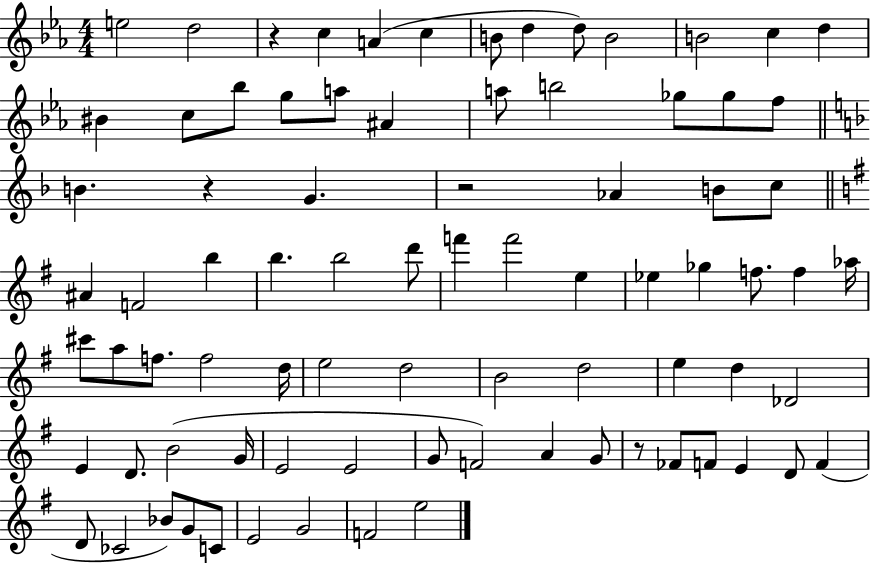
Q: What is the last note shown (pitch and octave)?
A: E5